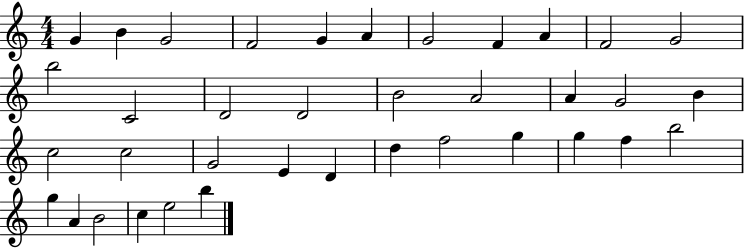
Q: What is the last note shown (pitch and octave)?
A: B5